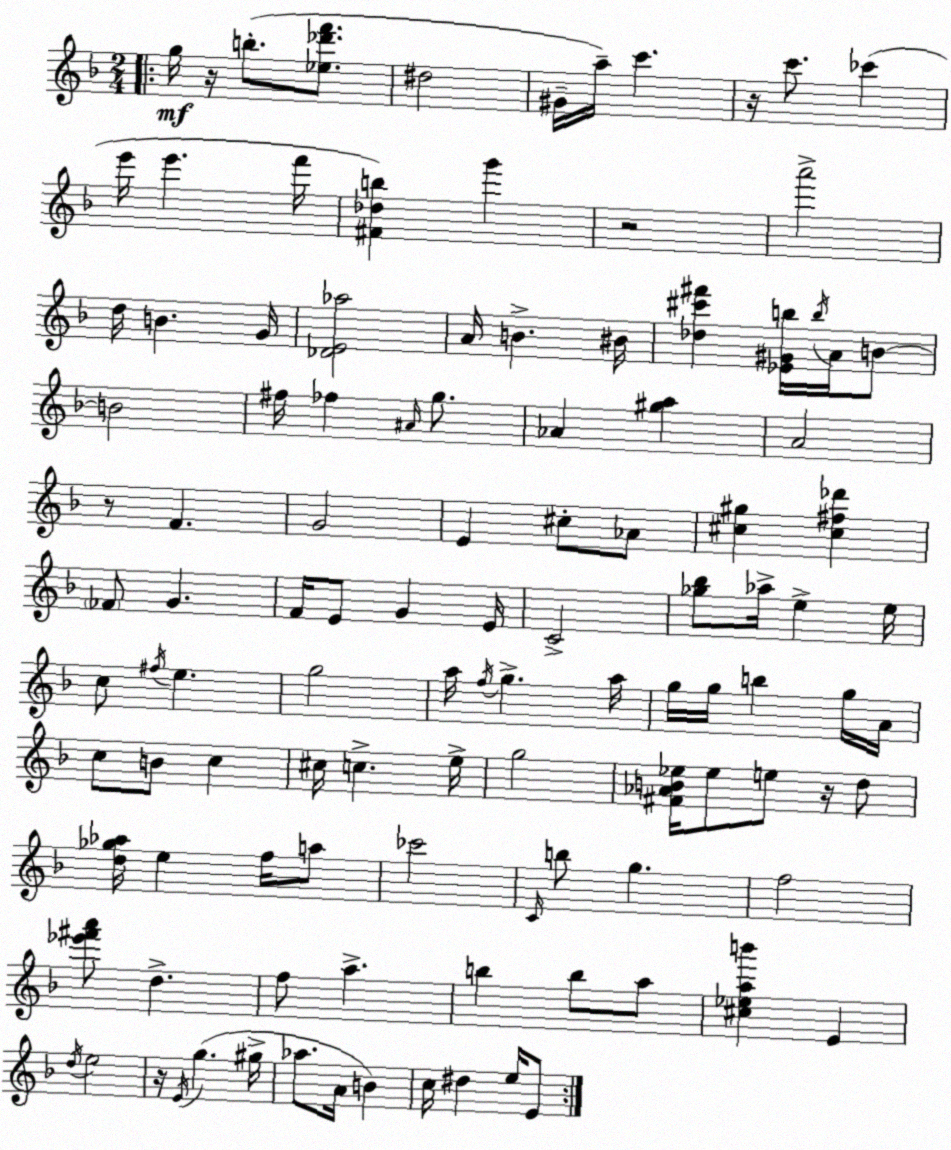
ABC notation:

X:1
T:
M:2/4
L:1/8
K:F
|: !mf!g/2 z/2 (.=b3/2 [_e_d'f']3/2 | ^d4 | !tenuto!^G/2 !tenuto!a/2) c'3 | z/2 c'3/2 (_c'2 |
e'/2 e'3 f'/2 | [^F_d=b]2) g'2 | z4 | !accent!a'4 |
d/2 =B3 G/2 | [_DE_a]4 | A/2 !accent!=B3 ^B/2 | [_d^c'^f']2 [_E^G=b]/2 {/=b/2} A/2 =B- |
=B4 | ^f/2 _f2 {^A/2} g3/2 | _A2 [^g=a]2 | A4 |
z F3 | G4 | E2 .^c _A | [^c^g]2 [^c^f_d']2 |
_F G3 | F/2 E G2 E/2 | !accent!C4 | [_gb] !accent!_a/2 !accent!e2 e/2 |
c {/^f/2} e3 | g4 | a/2 {/f/2} !accent!g3 a/2 | g/2 g/2 =b2 g/2 A/2 |
c =B c2 | ^c/2 !accent!=c3 !accent!e/2 | g4 | [^F_A=B_e]/2 _e =e z/2 d |
[d_g_a]/2 e2 f/2 =a | _c'4 | {C/2} =b g3 | f4 |
[_e'^f'a'] !accent!d3 | f !accent!a3 | =b2 =b a | [^c_ea=b']2 =E2 |
{/d/2} e4 | z/2 {/E/2} (g3 !accent!^g/2 | _a3/2 =A/2 =B2) | c/2 ^d2 e/2 E :|